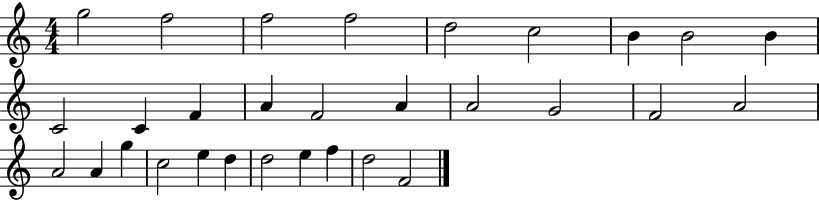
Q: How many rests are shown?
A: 0